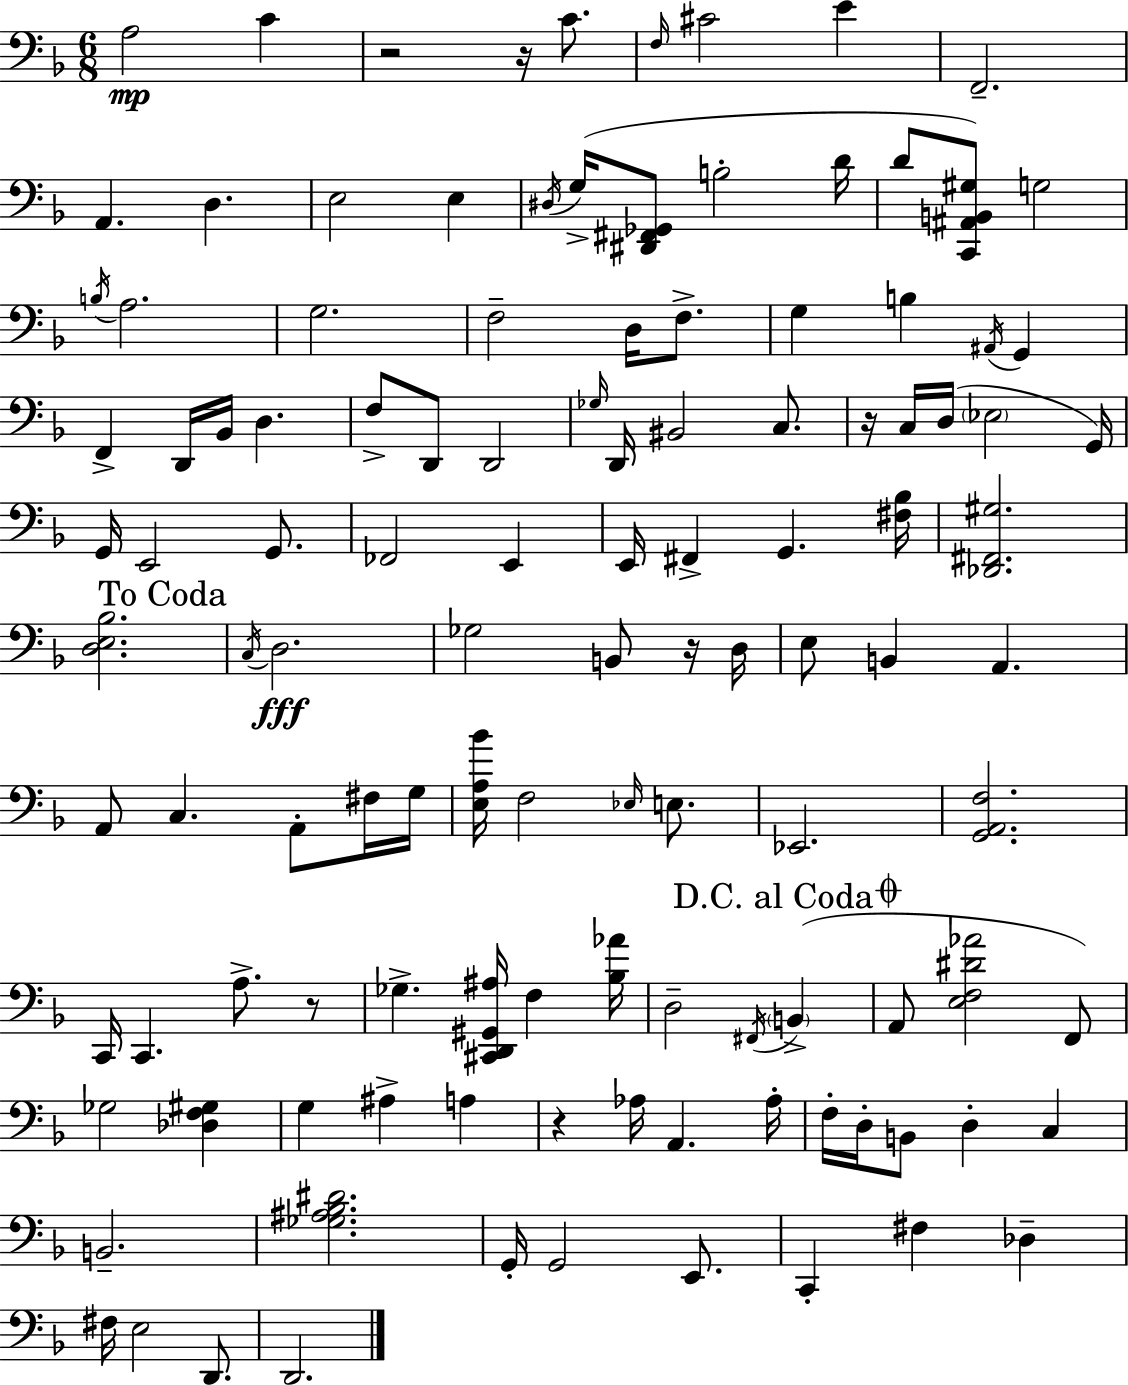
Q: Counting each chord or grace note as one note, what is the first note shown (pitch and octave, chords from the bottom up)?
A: A3